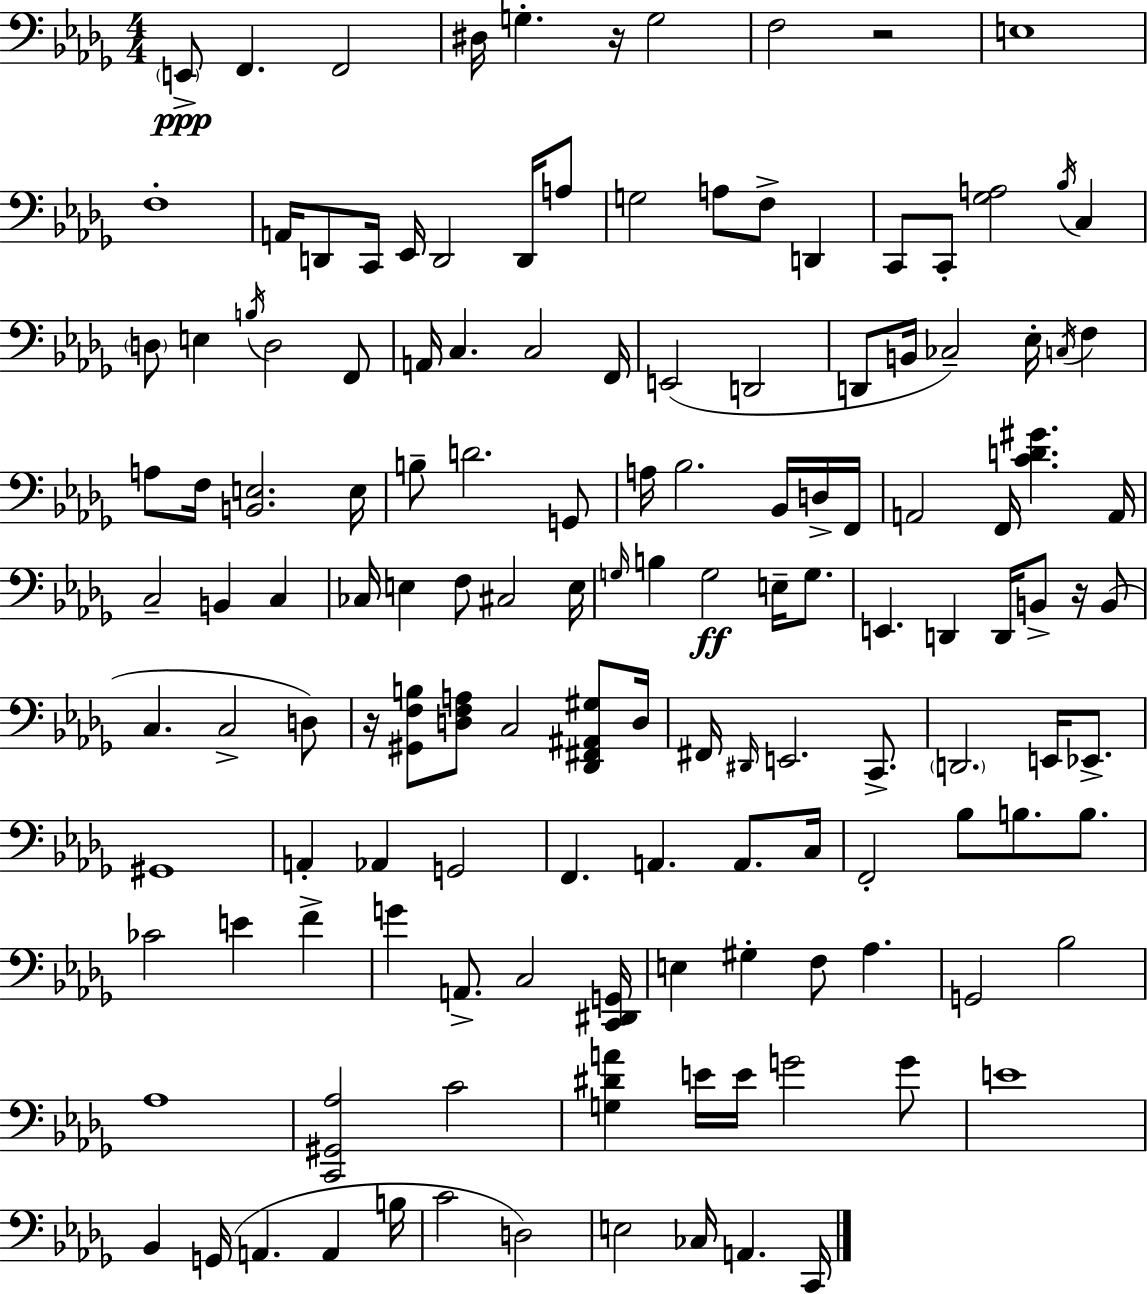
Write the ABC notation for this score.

X:1
T:
M:4/4
L:1/8
K:Bbm clef=bass
!ppp!!accent!=E,, F,,3 F,,4 | ^D,/2 .=G,3 z/2 =G,4 | F,4 z4 | =E,8 |
.F,8 | =A,,/2 =D,, C,,/2 E,,/2 =D,,4 =D,,/2 =A, | =G,4 =A, !accent!F, =D,,2 | C,, .C,, [G,=A,]4 {/B,/2} C,2 |
=D, =E,2 {/=B,/2} =D,4 F,, | =A,,/2 C,3 C,4 F,,/2 | (=E,,4 =D,,4 | =D,, =B,,/2 !tenuto!_C,4) .E,/2 {/=C,/2} F,2 |
=A, F,/2 [=B,,=E,]6 =E,/2 | !tenuto!=B, =D6 =G,, | =A,/2 B,6 B,,/2 !accent!=D,/2 F,,/2 | =A,,4 F,,/2 [C=D^G]3 =A,,/2 |
!tenuto!C,4 =B,,2 C,2 | _C,/2 =E,2 F, ^C,4 =E,/2 | {=G,/2} =B,2 !ff!=G,4 !tenuto!=E,/2 =G,3/2 | =E,,3 =D,,2 =D,,/2 !accent!=B,, z/2 (=B,, |
C,3 !accent!C,4 =D,) | z/2 [^G,,F,=B,] [=D,F,=A,] C,4 [_D,,^F,,^A,,^G,] =D,/2 | ^F,,/2 {^D,,/2} =E,,6 !accent!C,,3/2 | =D,,6 =E,,/2 !accent!_E,,3/2 |
^G,,8 | .=A,,2 _A,,2 =G,,4 | F,,3 =A,,3 =A,,3/2 C,/2 | .F,,4 B, =B,3/2 =B,3/2 |
_C4 =E2 !accent!F2 | =G2 !accent!=A,,3/2 C,4 [C,,^D,,=G,,]/2 | =E,2 .^G,2 F, A,3 | =G,,4 B,4 |
A,8 | [C,,^G,,A,]4 C4 | [=G,^D=A]2 =E/2 =E/2 =G4 =G | =E8 |
B,,2 (=G,,/2 =A,,3 =A,,2 =B,/2 | C4 =D,4) | =E,4 _C,/2 =A,,3 =C,,/2 |]